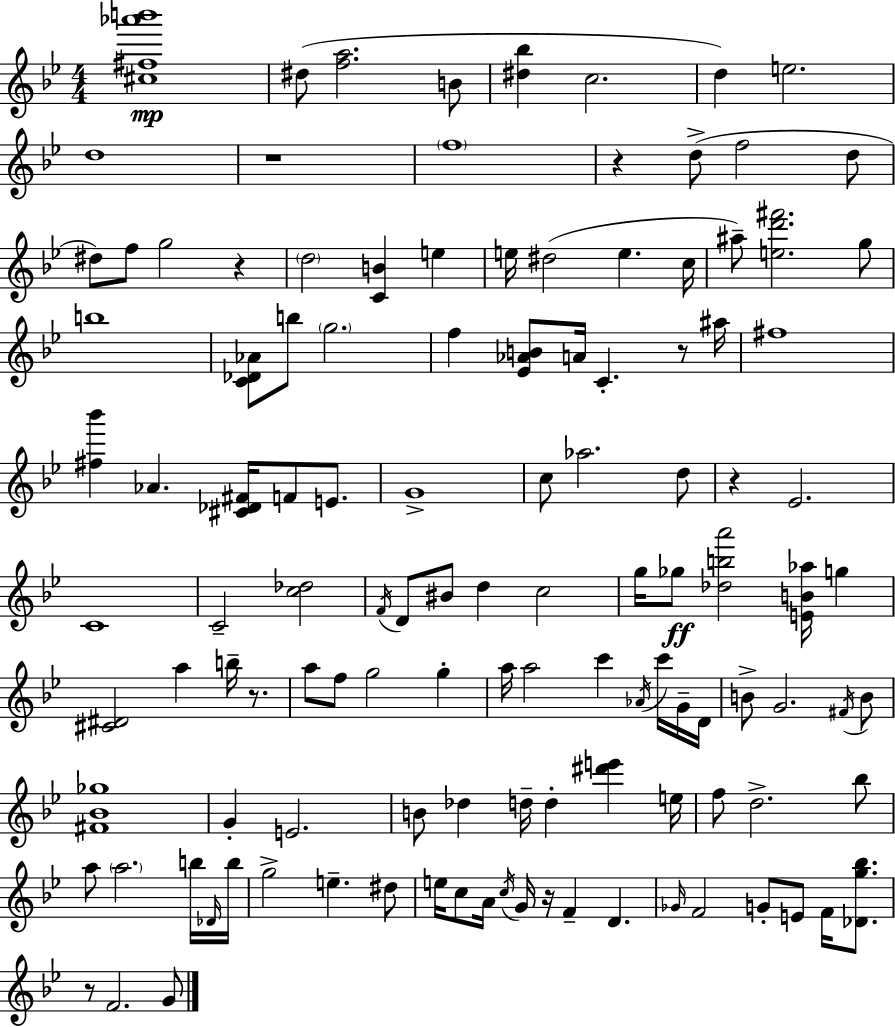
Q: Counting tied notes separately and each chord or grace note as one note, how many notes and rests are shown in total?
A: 120